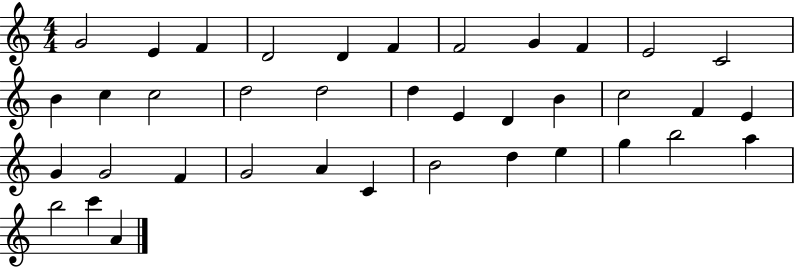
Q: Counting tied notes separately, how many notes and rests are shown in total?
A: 38